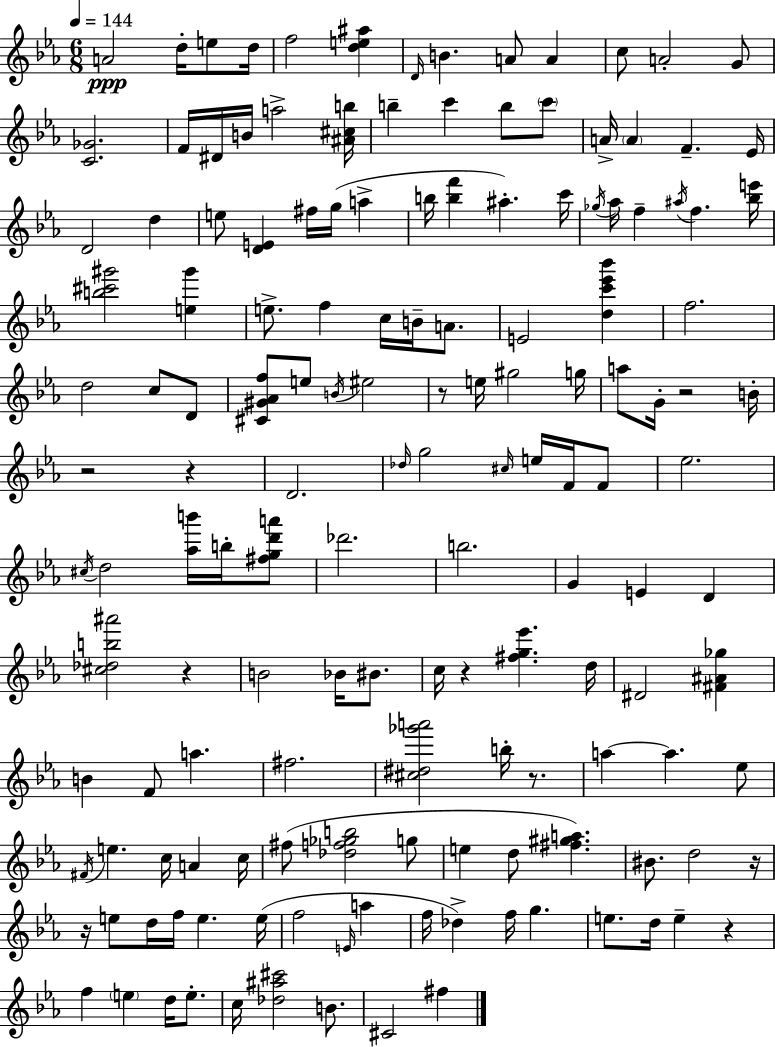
A4/h D5/s E5/e D5/s F5/h [D5,E5,A#5]/q {D4/s} B4/q. A4/e A4/q C5/e A4/h G4/e [C4,Gb4]/h. F4/s D#4/s B4/s A5/h [A#4,C#5,B5]/s B5/q C6/q B5/e C6/e A4/s A4/q F4/q. Eb4/s D4/h D5/q E5/e [D4,E4]/q F#5/s G5/s A5/q B5/s [B5,F6]/q A#5/q. C6/s {Gb5/s} Ab5/s F5/q {A#5/s} F5/q. [Bb5,E6]/s [B5,C#6,G#6]/h [E5,G#6]/q E5/e. F5/q C5/s B4/s A4/e. E4/h [D5,C6,Eb6,Bb6]/q F5/h. D5/h C5/e D4/e [C#4,G#4,Ab4,F5]/e E5/e {B4/s} E#5/h R/e E5/s G#5/h G5/s A5/e G4/s R/h B4/s R/h R/q D4/h. {Db5/s} G5/h {C#5/s} E5/s F4/s F4/e Eb5/h. {C#5/s} D5/h [Ab5,B6]/s B5/s [F#5,G5,D6,A6]/e Db6/h. B5/h. G4/q E4/q D4/q [C#5,Db5,B5,A#6]/h R/q B4/h Bb4/s B#4/e. C5/s R/q [F#5,G5,Eb6]/q. D5/s D#4/h [F#4,A#4,Gb5]/q B4/q F4/e A5/q. F#5/h. [C#5,D#5,Gb6,A6]/h B5/s R/e. A5/q A5/q. Eb5/e {F#4/s} E5/q. C5/s A4/q C5/s F#5/e [Db5,F5,Gb5,B5]/h G5/e E5/q D5/e [F#5,G#5,A5]/q. B#4/e. D5/h R/s R/s E5/e D5/s F5/s E5/q. E5/s F5/h {E4/s} A5/q F5/s Db5/q F5/s G5/q. E5/e. D5/s E5/q R/q F5/q E5/q D5/s E5/e. C5/s [Db5,A#5,C#6]/h B4/e. C#4/h F#5/q